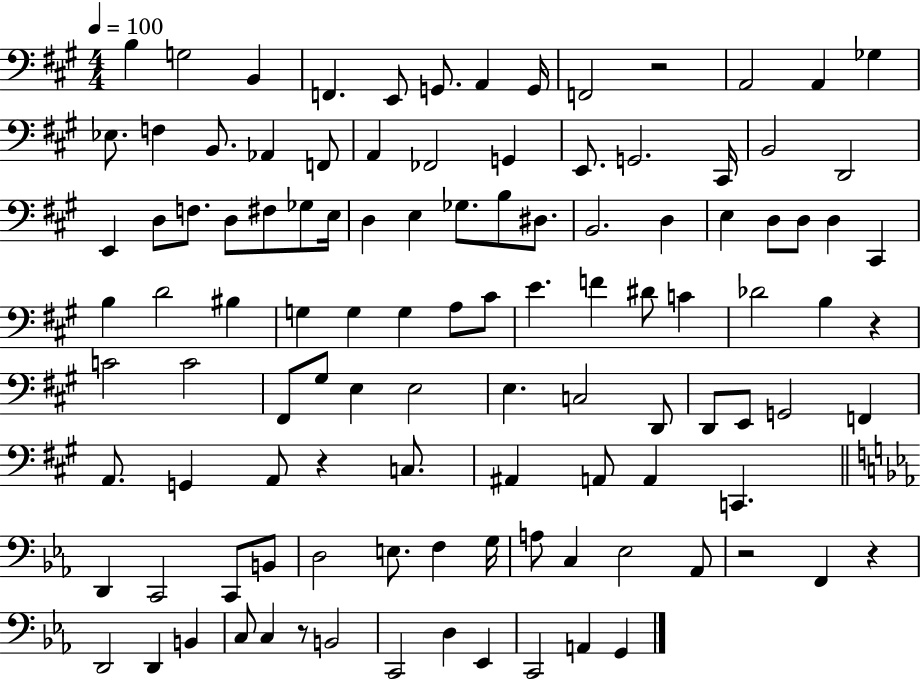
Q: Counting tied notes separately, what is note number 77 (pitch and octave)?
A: A2